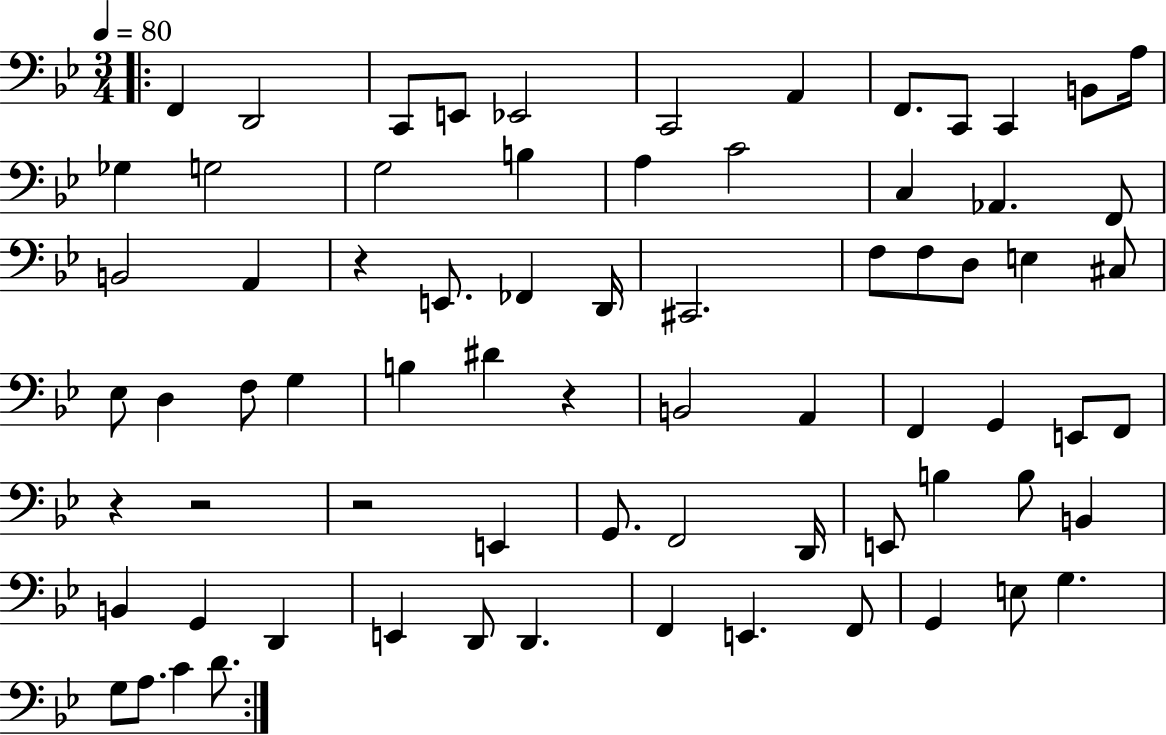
F2/q D2/h C2/e E2/e Eb2/h C2/h A2/q F2/e. C2/e C2/q B2/e A3/s Gb3/q G3/h G3/h B3/q A3/q C4/h C3/q Ab2/q. F2/e B2/h A2/q R/q E2/e. Fb2/q D2/s C#2/h. F3/e F3/e D3/e E3/q C#3/e Eb3/e D3/q F3/e G3/q B3/q D#4/q R/q B2/h A2/q F2/q G2/q E2/e F2/e R/q R/h R/h E2/q G2/e. F2/h D2/s E2/e B3/q B3/e B2/q B2/q G2/q D2/q E2/q D2/e D2/q. F2/q E2/q. F2/e G2/q E3/e G3/q. G3/e A3/e. C4/q D4/e.